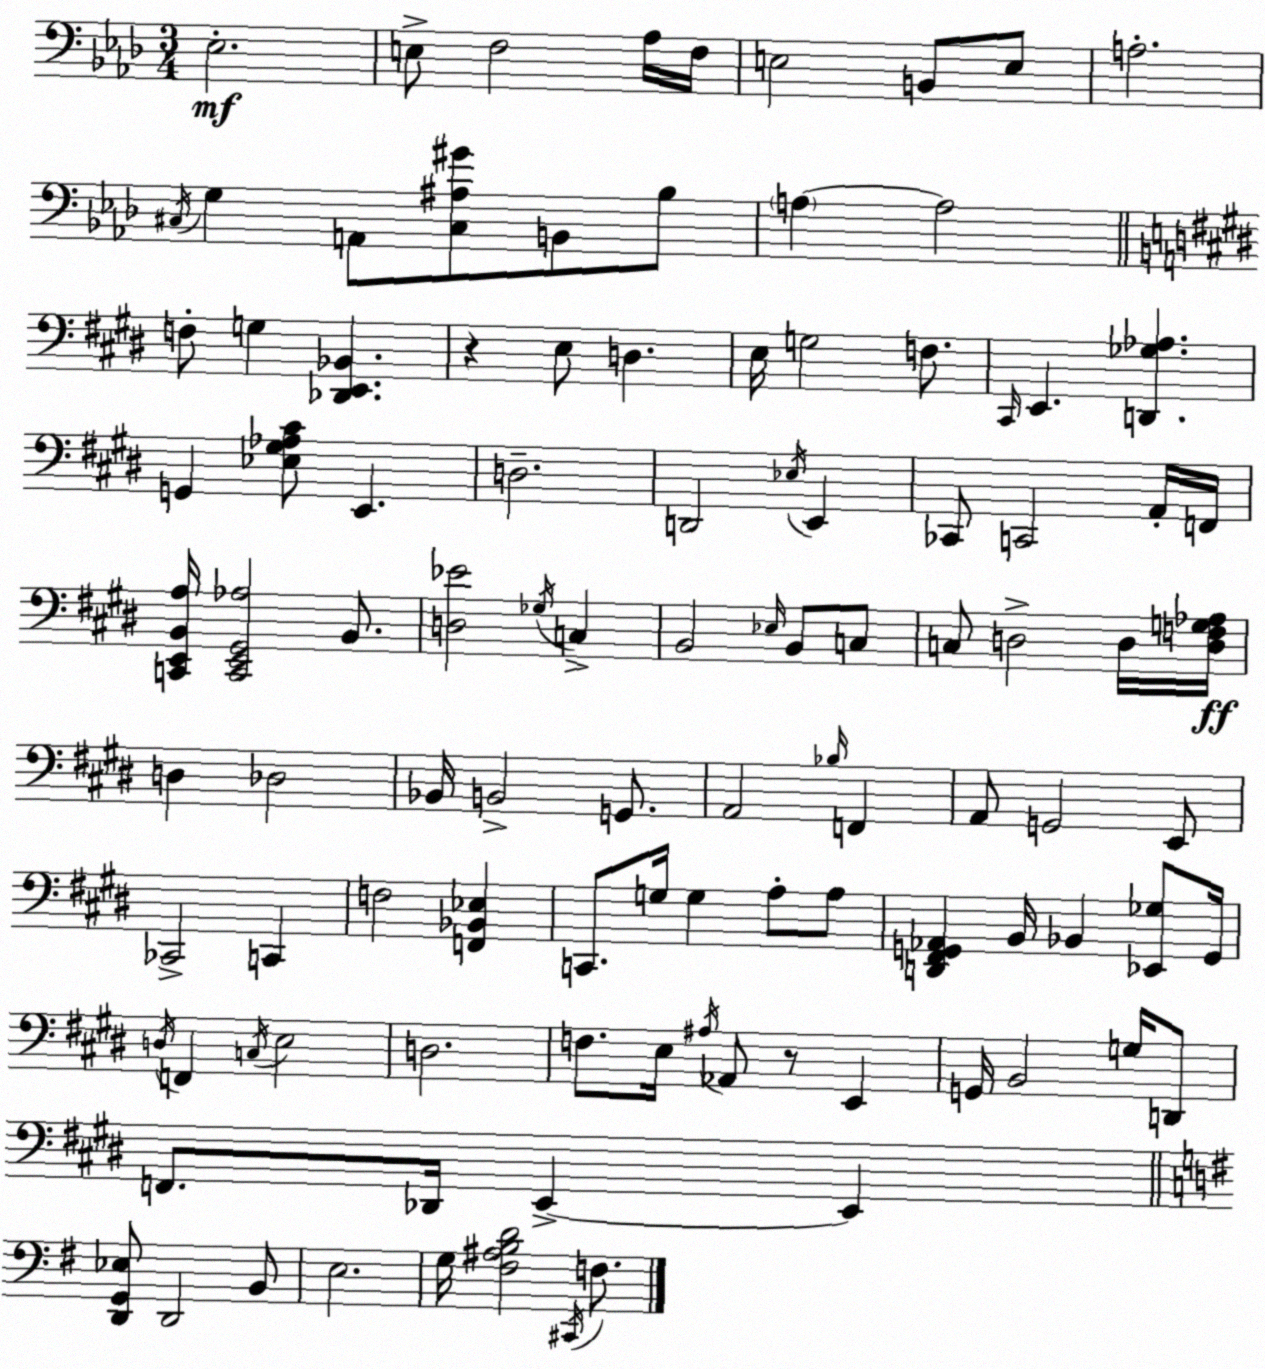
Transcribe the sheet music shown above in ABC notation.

X:1
T:
M:3/4
L:1/8
K:Fm clef=bass
!mf!.E,6 | !accent!=E, F,4 A,/2 F,/2 | =E,4 =B,, =E, | .=A,6 |
{/^C,/2} G,2 =A,, [^C,^A,^G] =B,, _B, | =A,2- =A,4 ||
K:E clef=bass
.=F, =G,2 [_D,,E,,_B,,]3 | z2 E, =D,3 | E,/2 =G,4 =F,3/2 | {C,,/2} E,,3 [=D,,_G,_A,]3 |
=G,,2 [_E,^G,_A,C] =E,,3 | !tenuto!=D,6 | =D,,4 {/_E,/2} =E,,2 | _C,, =C,,4 .A,,/2 =F,,/2 |
[=C,,E,,B,,A,]/2 [=C,,E,,G,,_A,]4 B,,3/2 | [=D,_E]4 {/_G,/2} !accent!=C,2 | B,,4 {_E,/2} B,, =C, | =C, !accent!=D,4 =D,/2 !ff![=D,=F,=G,_A,]/2 |
=D,2 _D,4 | _B,,/2 !accent!=B,,4 =G,,3/2 | A,,4 {_B,/2} =F,,2 | A,, =G,,4 E,, |
!accent!_C,,4 =C,,2 | =F,4 [=F,,_B,,_E,]2 | =C,,3/2 =G,/2 =G,2 .A, A, | [=D,,F,,=G,,_A,,]2 B,,/2 _B,,2 [_E,,_G,] =G,,/2 |
{/=D,/2} =F,,2 {/=C,/2} E,4 | =D,6 | =F,3/2 E,/2 {/^A,/2} _A,, z E,,2 | =G,,/2 B,,4 =G,/2 =D,, |
=F,,3/2 _D,,/2 !accent!E,,2- E,,2 ||
K:G clef=bass
[D,,G,,_E,] D,,4 B,, | E,6 | G,/2 [F,^A,B,D]4 {/^C,,/2} =F,3/2 |]